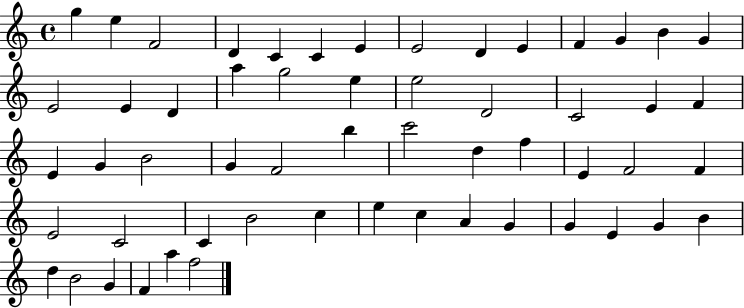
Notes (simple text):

G5/q E5/q F4/h D4/q C4/q C4/q E4/q E4/h D4/q E4/q F4/q G4/q B4/q G4/q E4/h E4/q D4/q A5/q G5/h E5/q E5/h D4/h C4/h E4/q F4/q E4/q G4/q B4/h G4/q F4/h B5/q C6/h D5/q F5/q E4/q F4/h F4/q E4/h C4/h C4/q B4/h C5/q E5/q C5/q A4/q G4/q G4/q E4/q G4/q B4/q D5/q B4/h G4/q F4/q A5/q F5/h